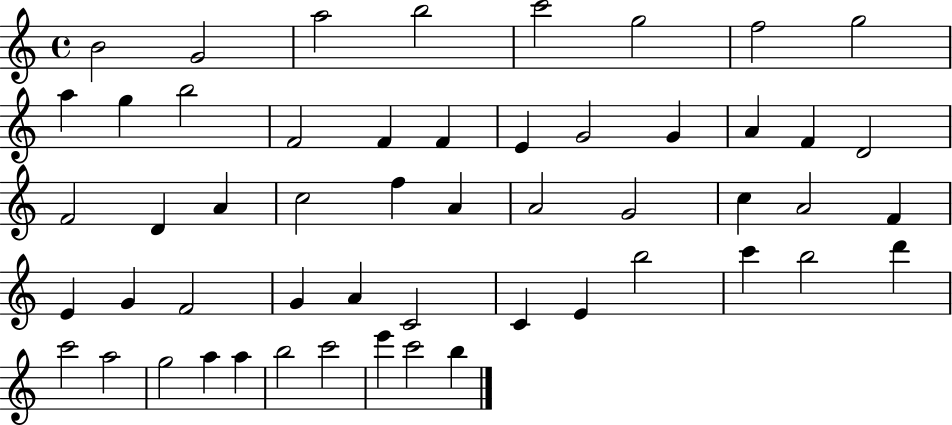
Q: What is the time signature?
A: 4/4